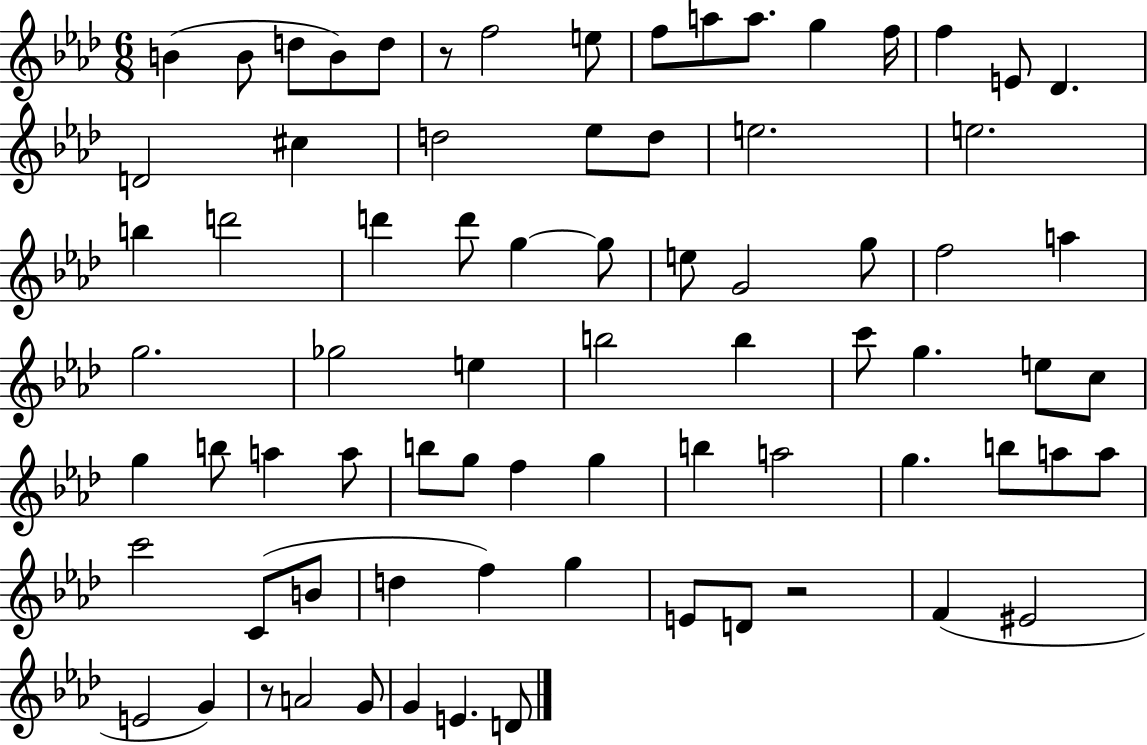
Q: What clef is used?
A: treble